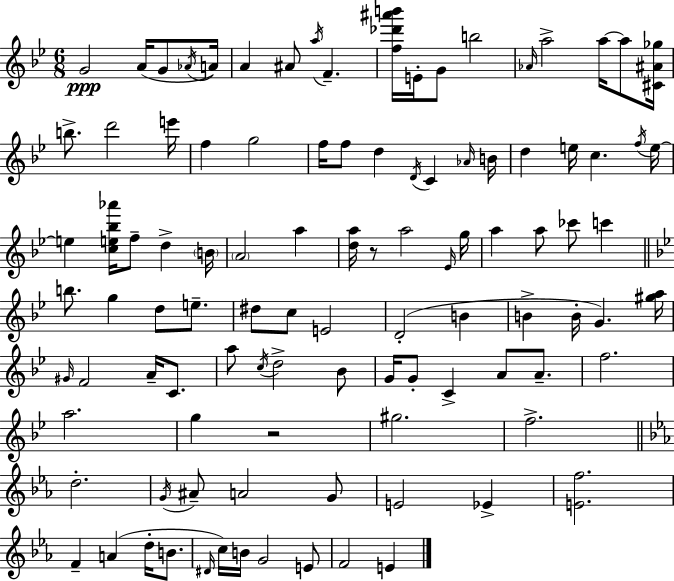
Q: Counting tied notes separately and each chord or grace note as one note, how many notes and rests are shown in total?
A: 102